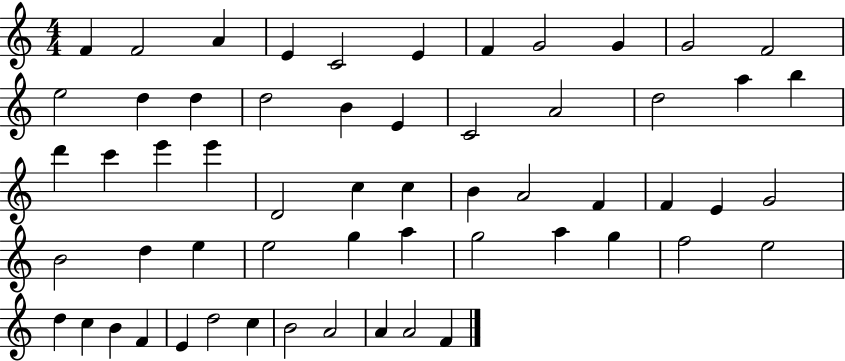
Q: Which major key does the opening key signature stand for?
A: C major